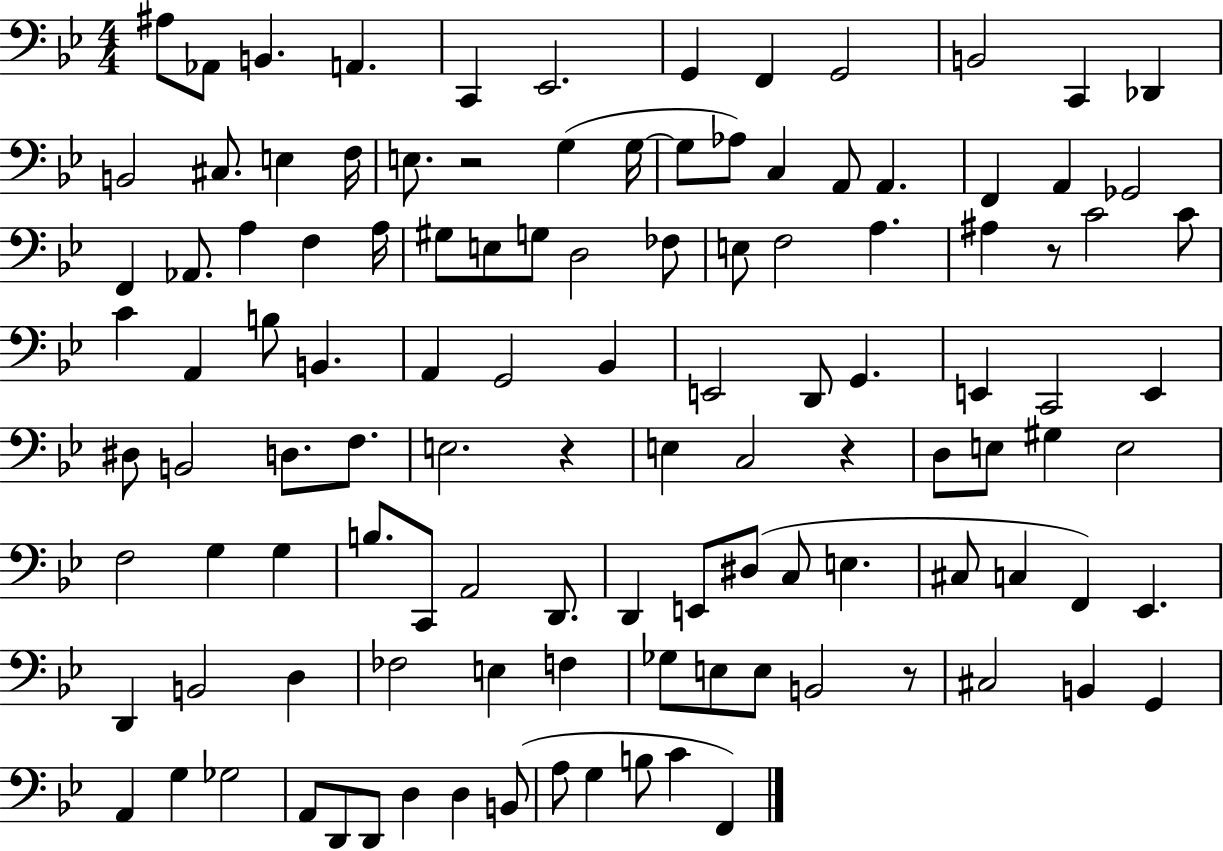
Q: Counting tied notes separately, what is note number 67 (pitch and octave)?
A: E3